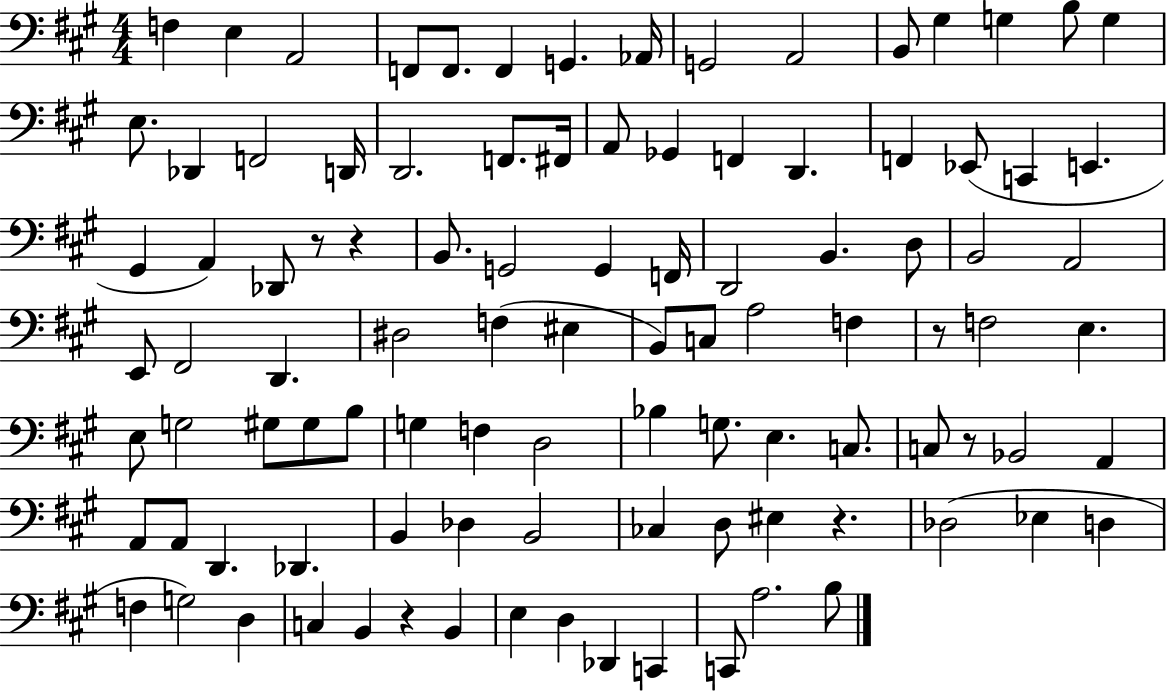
F3/q E3/q A2/h F2/e F2/e. F2/q G2/q. Ab2/s G2/h A2/h B2/e G#3/q G3/q B3/e G3/q E3/e. Db2/q F2/h D2/s D2/h. F2/e. F#2/s A2/e Gb2/q F2/q D2/q. F2/q Eb2/e C2/q E2/q. G#2/q A2/q Db2/e R/e R/q B2/e. G2/h G2/q F2/s D2/h B2/q. D3/e B2/h A2/h E2/e F#2/h D2/q. D#3/h F3/q E#3/q B2/e C3/e A3/h F3/q R/e F3/h E3/q. E3/e G3/h G#3/e G#3/e B3/e G3/q F3/q D3/h Bb3/q G3/e. E3/q. C3/e. C3/e R/e Bb2/h A2/q A2/e A2/e D2/q. Db2/q. B2/q Db3/q B2/h Cb3/q D3/e E#3/q R/q. Db3/h Eb3/q D3/q F3/q G3/h D3/q C3/q B2/q R/q B2/q E3/q D3/q Db2/q C2/q C2/e A3/h. B3/e